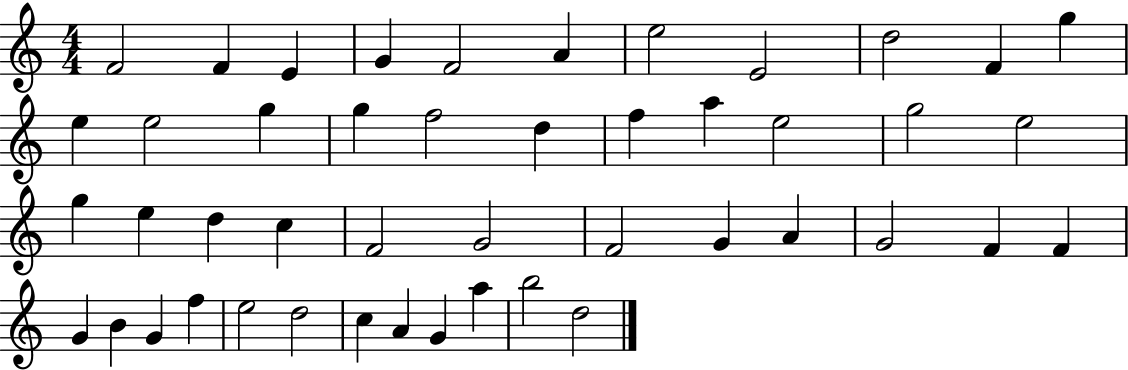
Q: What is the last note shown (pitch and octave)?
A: D5